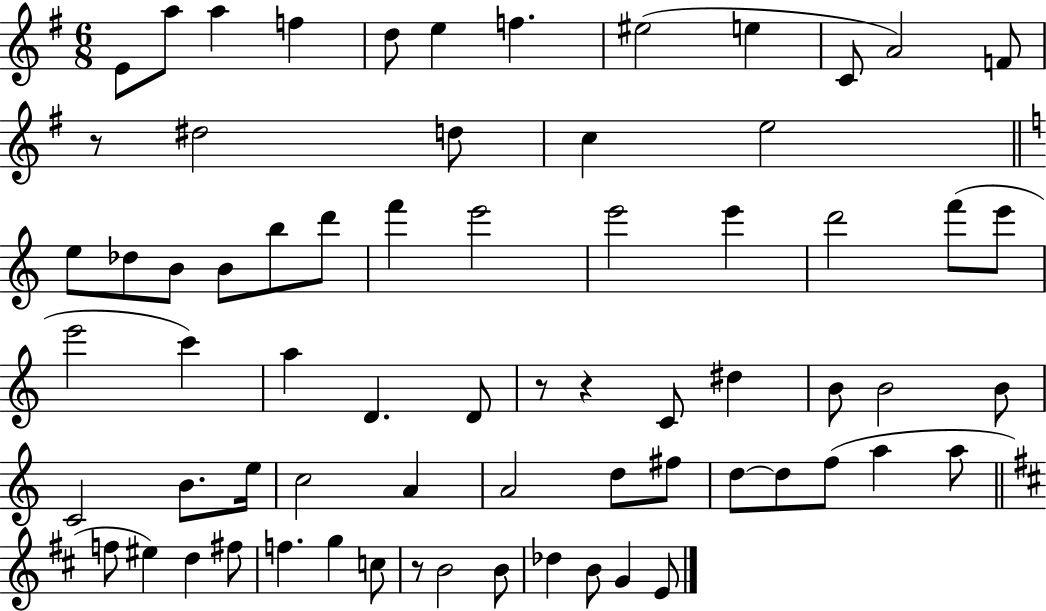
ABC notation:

X:1
T:
M:6/8
L:1/8
K:G
E a a2 =f2 | d e2 =f3 | (^e4 =e2 | C A4) =F |
z ^d4 =d | c2 e4 ||
K:Am
e _d B B b =d' | f'2 e'4 | e'4 e'2 | d'4 (f' e' |
e'4 c'2) | a2 D3 D | z z2 C ^d2 | B B4 B |
C4 B3/2 e/2 | c4 A2 | A4 d ^f | d- d (f a2 a ||
K:Bm
=f ^e2) d2 ^f | =f3 g2 =c | z B4 B | _d2 B G2 E |]